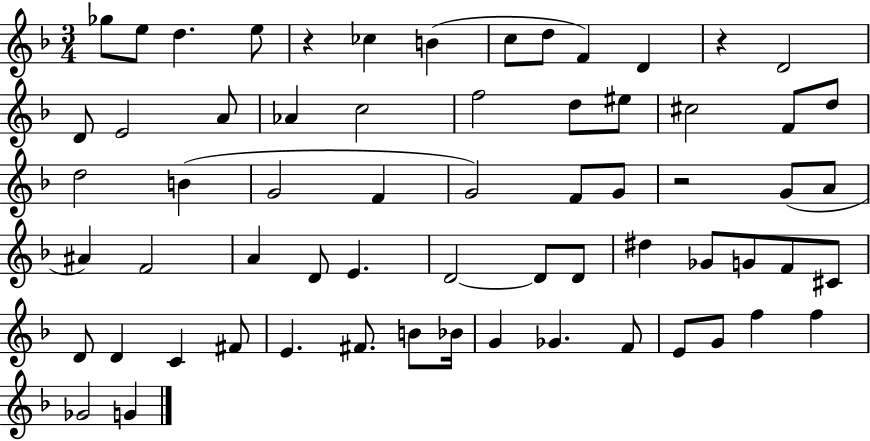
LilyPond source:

{
  \clef treble
  \numericTimeSignature
  \time 3/4
  \key f \major
  ges''8 e''8 d''4. e''8 | r4 ces''4 b'4( | c''8 d''8 f'4) d'4 | r4 d'2 | \break d'8 e'2 a'8 | aes'4 c''2 | f''2 d''8 eis''8 | cis''2 f'8 d''8 | \break d''2 b'4( | g'2 f'4 | g'2) f'8 g'8 | r2 g'8( a'8 | \break ais'4) f'2 | a'4 d'8 e'4. | d'2~ d'8 d'8 | dis''4 ges'8 g'8 f'8 cis'8 | \break d'8 d'4 c'4 fis'8 | e'4. fis'8. b'8 bes'16 | g'4 ges'4. f'8 | e'8 g'8 f''4 f''4 | \break ges'2 g'4 | \bar "|."
}